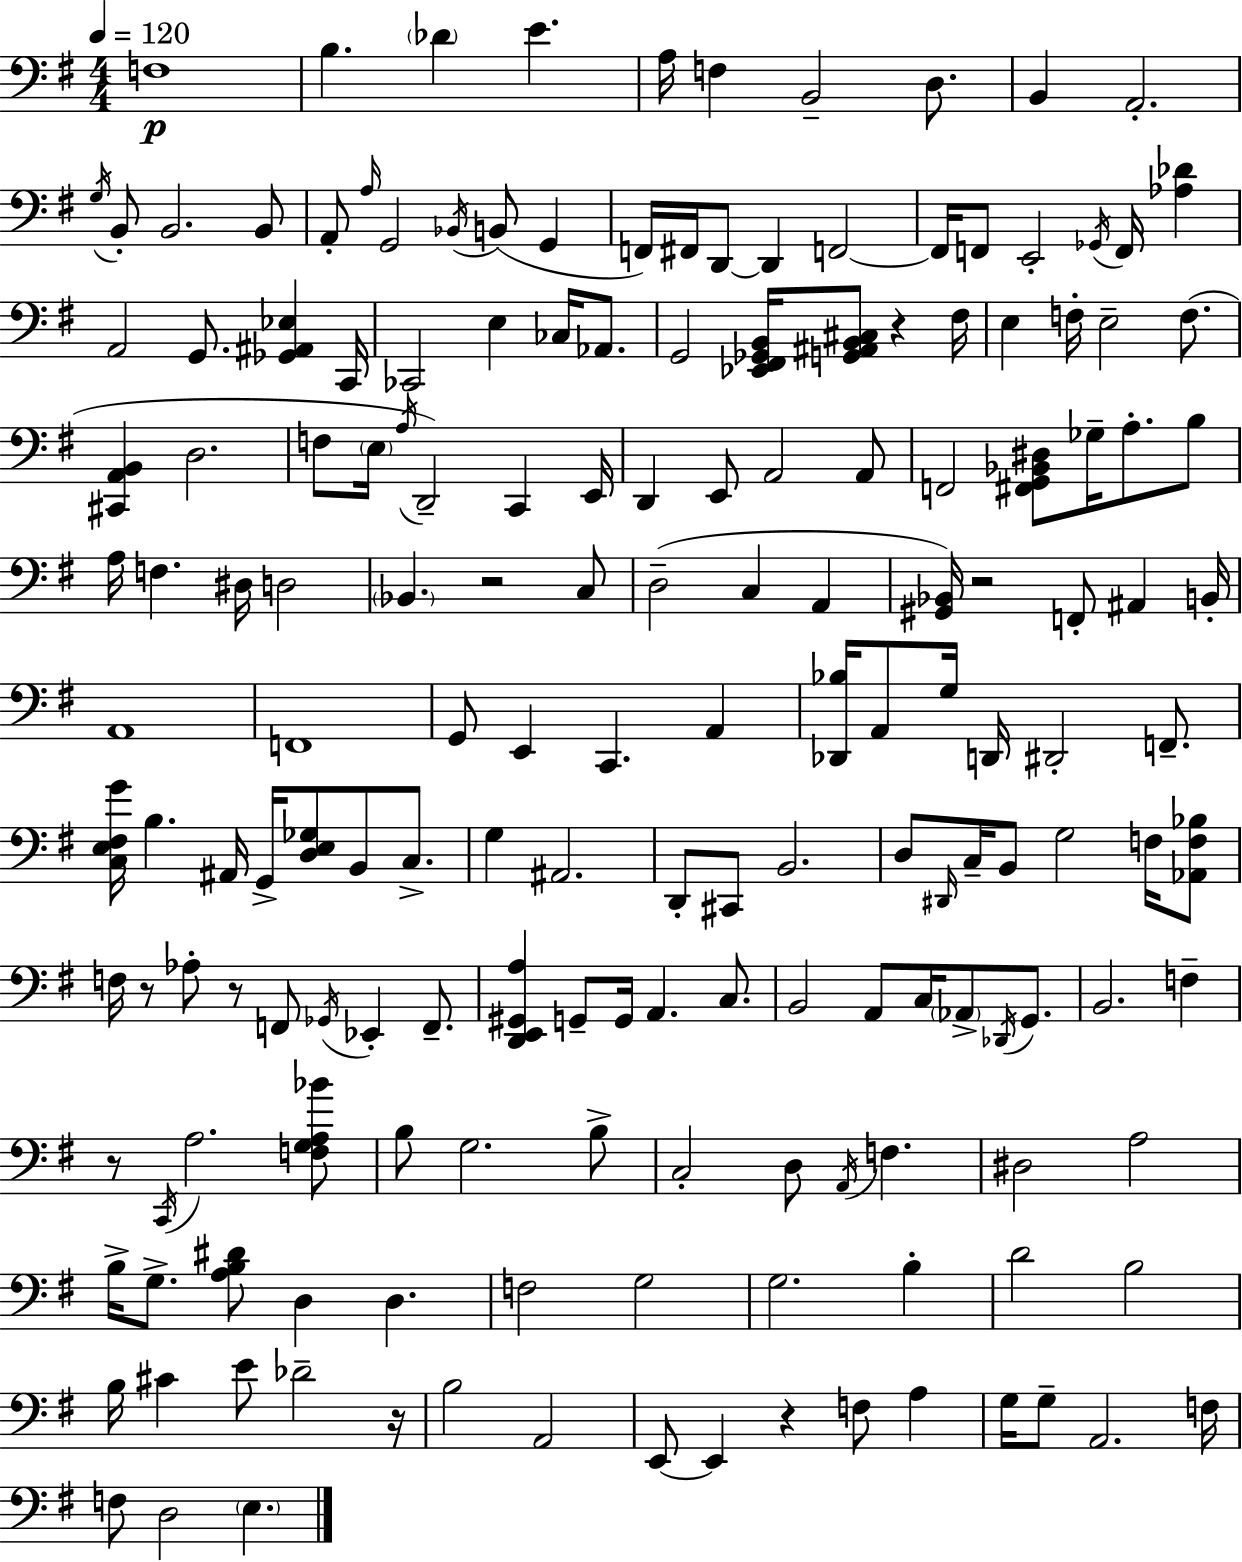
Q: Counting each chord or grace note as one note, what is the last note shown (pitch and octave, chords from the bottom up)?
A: E3